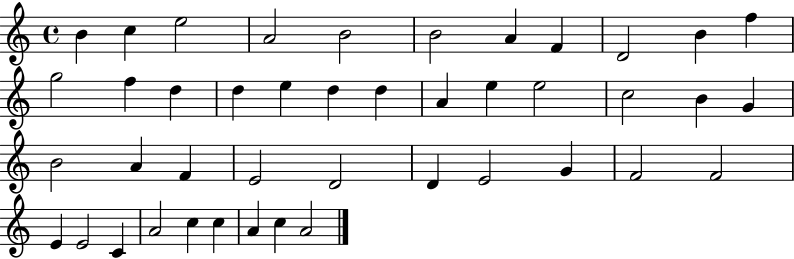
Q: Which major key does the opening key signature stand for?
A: C major